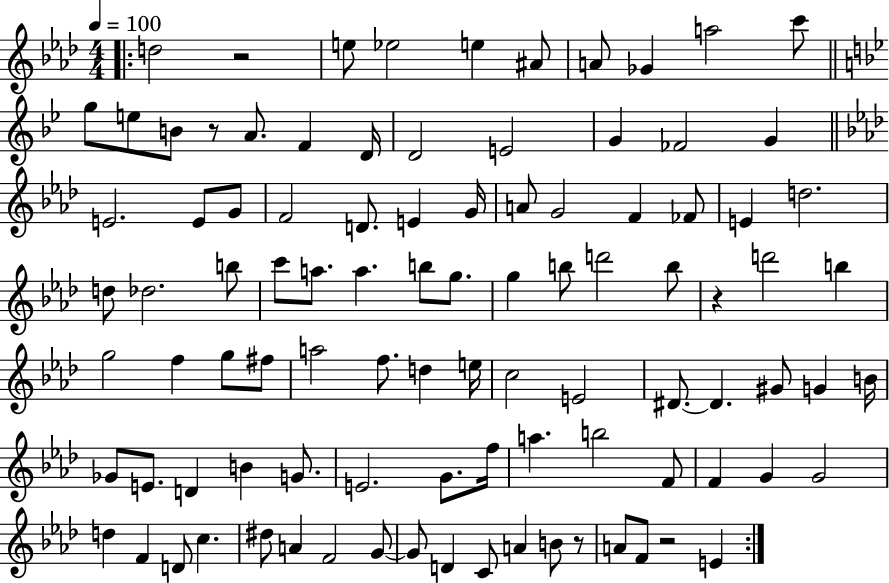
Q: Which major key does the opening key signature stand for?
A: Ab major